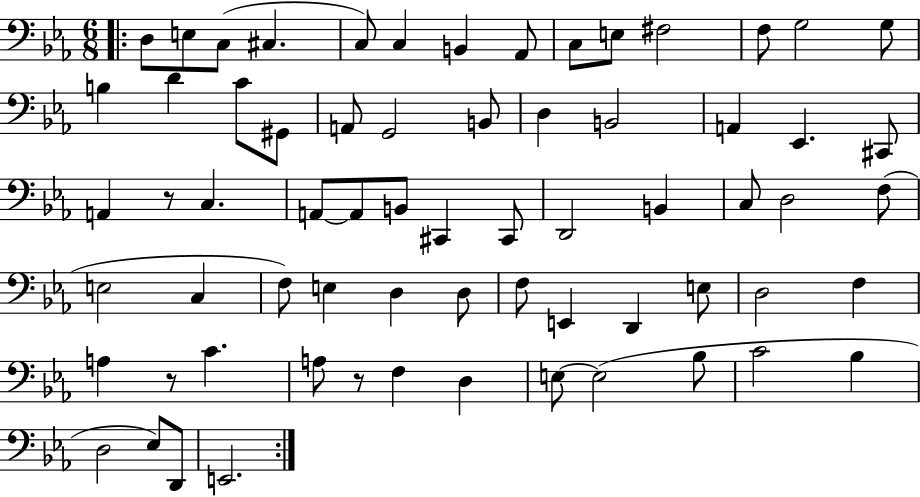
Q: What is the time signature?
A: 6/8